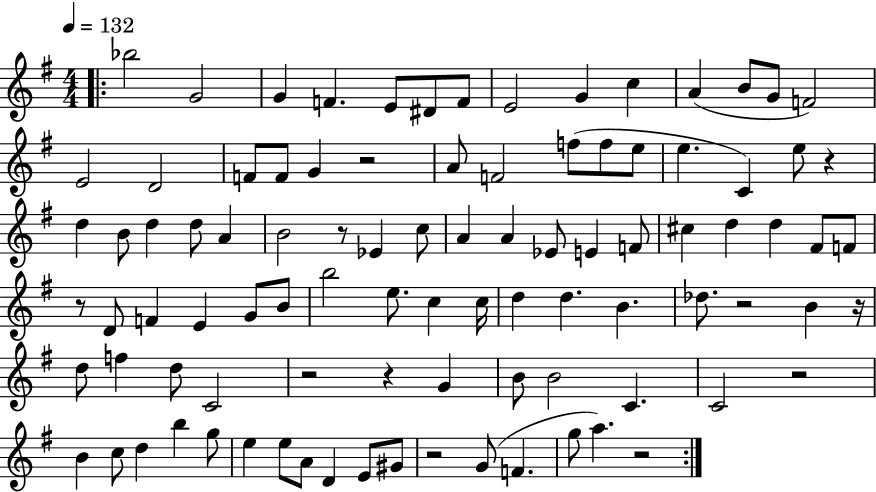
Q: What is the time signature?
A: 4/4